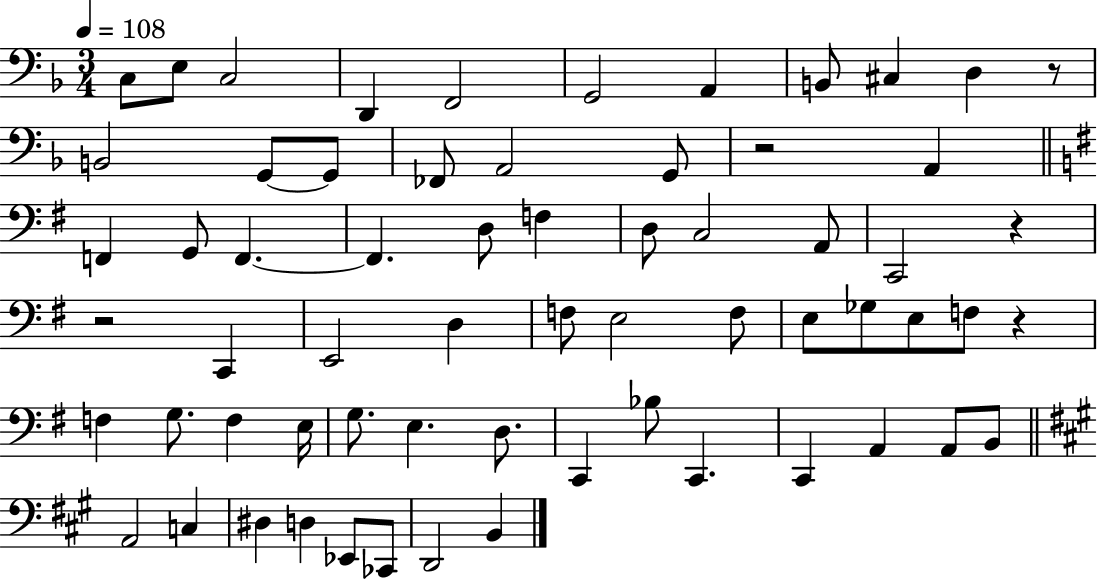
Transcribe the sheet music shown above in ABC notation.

X:1
T:
M:3/4
L:1/8
Q:1/4=108
K:F clef=bass
C, E, C,4 | D,,2 F,,4 | G,,4 A,,2 | =B,, ^C,2 D,2 z |
=B,,4 G,,- G,, | _F,, A,,4 G,, | z4 A,,2 ||
K:G clef=bass
=F,,2 G,, =F,,3- | =F,,3 D, =F,2 | D, C,4 A,, | C,,4 z2 |
z4 C,,2 | E,,4 D,2 | =F, E,4 =F, | E, _G, E, =F, z2 |
=F,2 G,3/2 =F,2 E,/2 | G,3/2 E,3 D,3/2 | C,,2 _B, C,,3 | C,,2 A,,2 A,, B,, ||
K:A clef=bass
A,,4 =C,2 | ^D,2 =D,2 _E,, _C,, | D,,4 B,,2 |]